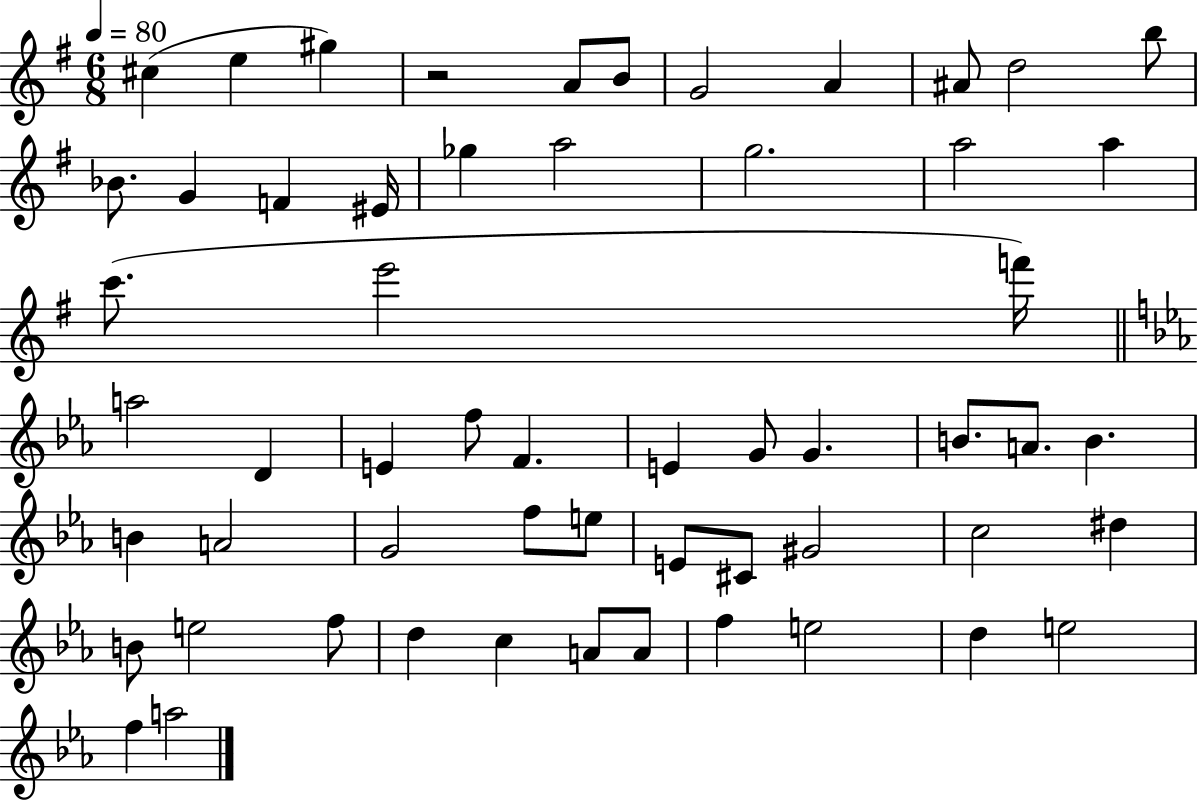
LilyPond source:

{
  \clef treble
  \numericTimeSignature
  \time 6/8
  \key g \major
  \tempo 4 = 80
  cis''4( e''4 gis''4) | r2 a'8 b'8 | g'2 a'4 | ais'8 d''2 b''8 | \break bes'8. g'4 f'4 eis'16 | ges''4 a''2 | g''2. | a''2 a''4 | \break c'''8.( e'''2 f'''16) | \bar "||" \break \key ees \major a''2 d'4 | e'4 f''8 f'4. | e'4 g'8 g'4. | b'8. a'8. b'4. | \break b'4 a'2 | g'2 f''8 e''8 | e'8 cis'8 gis'2 | c''2 dis''4 | \break b'8 e''2 f''8 | d''4 c''4 a'8 a'8 | f''4 e''2 | d''4 e''2 | \break f''4 a''2 | \bar "|."
}